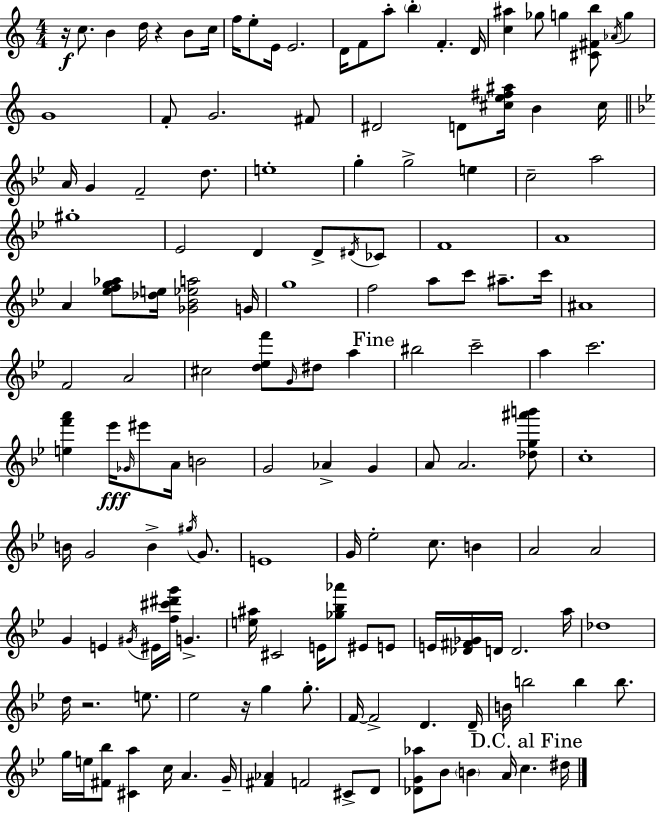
{
  \clef treble
  \numericTimeSignature
  \time 4/4
  \key a \minor
  r16\f c''8. b'4 d''16 r4 b'8 c''16 | f''16 e''8-. e'16 e'2. | d'16 f'8 a''8-. \parenthesize b''4-. f'4.-. d'16 | <c'' ais''>4 ges''8 g''4 <cis' fis' b''>8 \acciaccatura { aes'16 } g''4 | \break g'1 | f'8-. g'2. fis'8 | dis'2 d'8 <cis'' e'' fis'' ais''>16 b'4 cis''16 | \bar "||" \break \key bes \major a'16 g'4 f'2-- d''8. | e''1-. | g''4-. g''2-> e''4 | c''2-- a''2 | \break gis''1-. | ees'2 d'4 d'8-> \acciaccatura { dis'16 } ces'8 | f'1 | a'1 | \break a'4 <ees'' f'' g'' aes''>8 <des'' e''>16 <ges' bes' ees'' a''>2 g'16 | g''1 | f''2 a''8 c'''8 ais''8.-- c'''16 | ais'1 | \break f'2 a'2 | cis''2 <d'' ees'' f'''>8 \grace { g'16 } dis''8 a''4 | \once \override Score.RehearsalMark.break-visibility = #begin-of-line-invisible \once \override Score.RehearsalMark.self-alignment-X = #RIGHT \mark "Fine" bis''2 c'''2-- | a''4 c'''2. | \break <e'' f''' a'''>4 ees'''16\fff \grace { ges'16 } eis'''8 a'16 b'2 | g'2 aes'4-> g'4 | a'8 a'2. <des'' g'' ais''' b'''>8 | c''1-. | \break b'16 g'2 b'4-> \acciaccatura { gis''16 } g'8. | e'1 | g'16 ees''2-. c''8. b'4 | a'2 a'2 | \break g'4 e'4 \acciaccatura { gis'16 } eis'16 <f'' cis''' dis''' g'''>16 g'4.-> | <e'' ais''>16 cis'2 e'16 <ges'' bes'' aes'''>8 eis'8 e'8 | e'16 <des' fis' ges'>16 d'16 d'2. a''16 | des''1 | \break d''16 r2. e''8. | ees''2 r16 g''4 g''8.-. | f'16~ f'2-> d'4. d'16-- | b'16 b''2 b''4 b''8. | \break g''16 e''16 <fis' bes''>8 <cis' a''>4 c''16 a'4. g'16-- | <fis' aes'>4 f'2 cis'8-> d'8 | <des' g' aes''>8 bes'8 \parenthesize b'4 a'16 c''4. dis''16 | \once \override Score.RehearsalMark.break-visibility = #begin-of-line-invisible \once \override Score.RehearsalMark.self-alignment-X = #RIGHT \mark "D.C. al Fine" \bar "|."
}